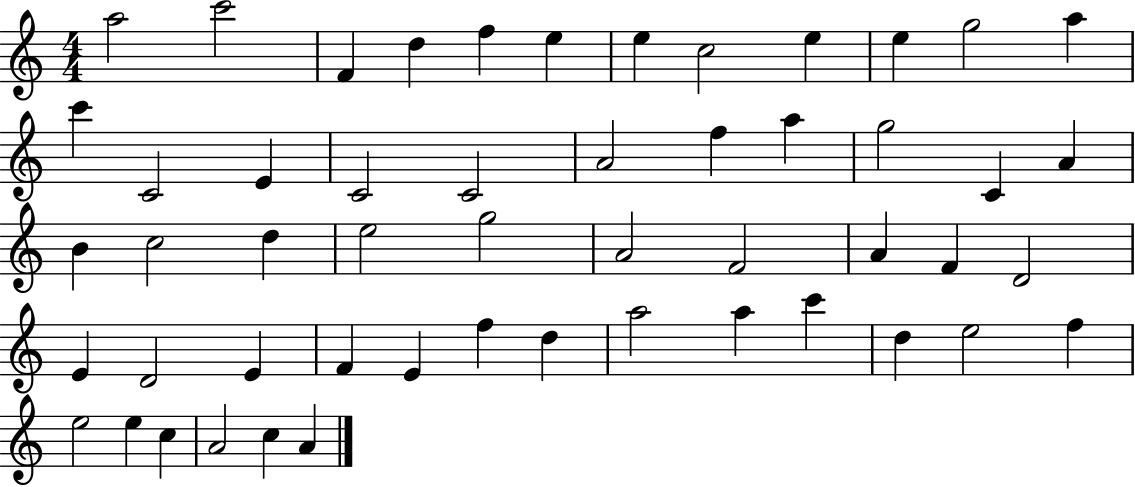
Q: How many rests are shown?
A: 0